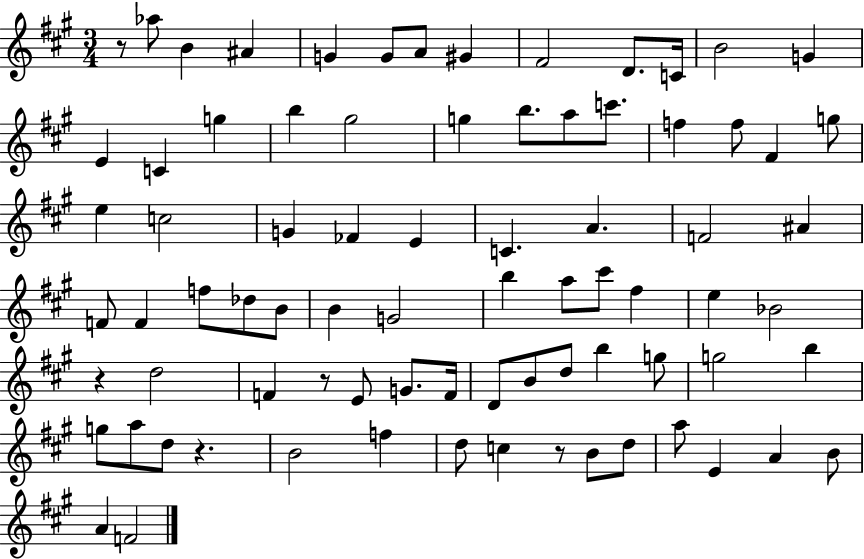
R/e Ab5/e B4/q A#4/q G4/q G4/e A4/e G#4/q F#4/h D4/e. C4/s B4/h G4/q E4/q C4/q G5/q B5/q G#5/h G5/q B5/e. A5/e C6/e. F5/q F5/e F#4/q G5/e E5/q C5/h G4/q Fb4/q E4/q C4/q. A4/q. F4/h A#4/q F4/e F4/q F5/e Db5/e B4/e B4/q G4/h B5/q A5/e C#6/e F#5/q E5/q Bb4/h R/q D5/h F4/q R/e E4/e G4/e. F4/s D4/e B4/e D5/e B5/q G5/e G5/h B5/q G5/e A5/e D5/e R/q. B4/h F5/q D5/e C5/q R/e B4/e D5/e A5/e E4/q A4/q B4/e A4/q F4/h